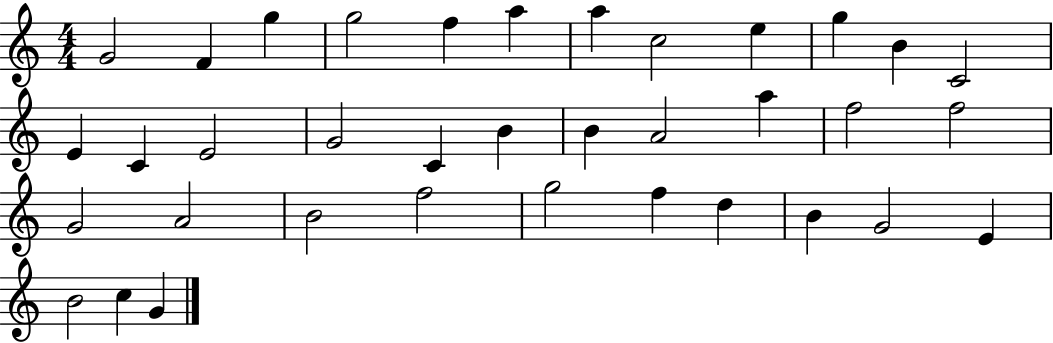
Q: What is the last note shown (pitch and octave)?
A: G4